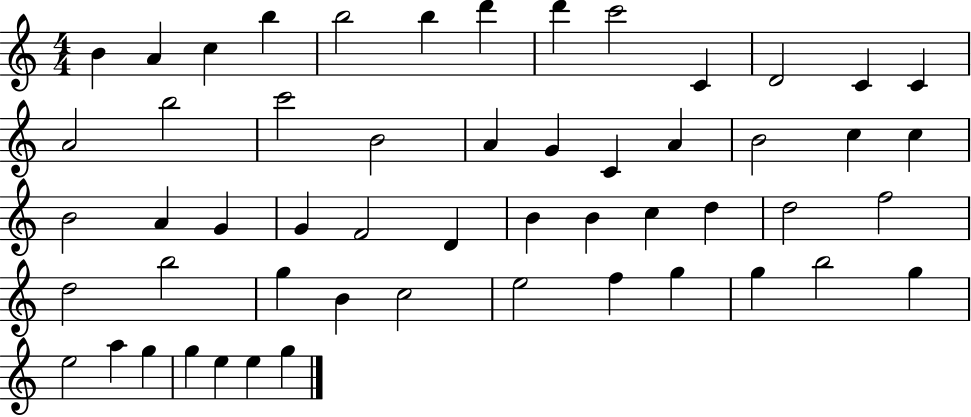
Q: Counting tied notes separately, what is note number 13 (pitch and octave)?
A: C4